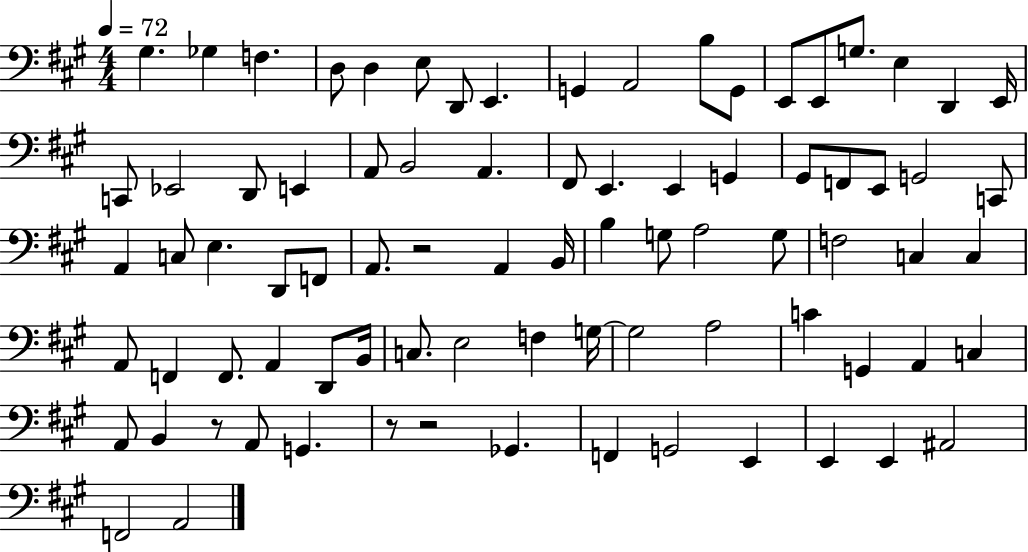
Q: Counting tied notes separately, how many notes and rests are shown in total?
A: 82